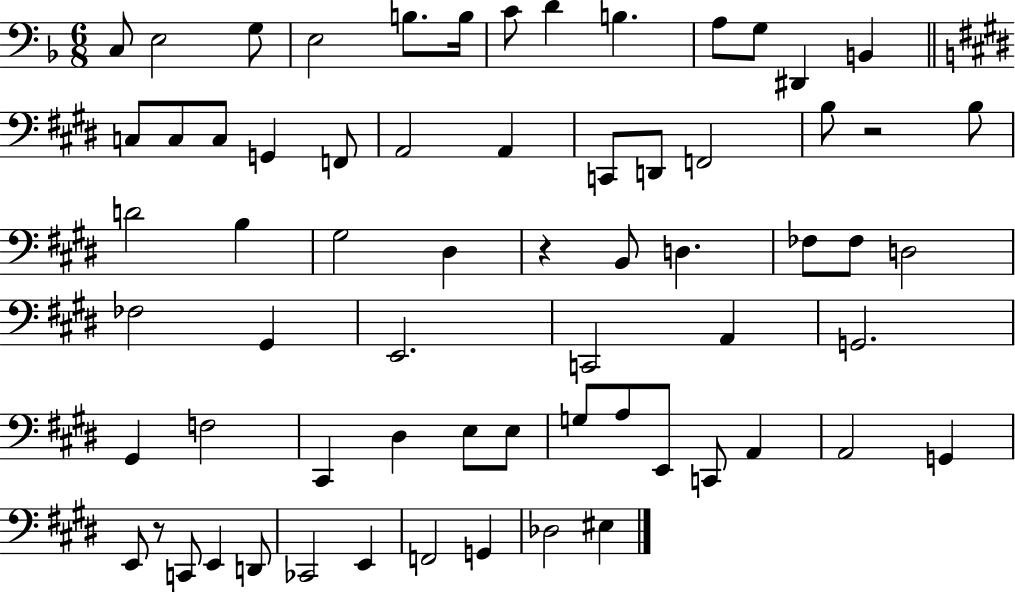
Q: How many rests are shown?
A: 3